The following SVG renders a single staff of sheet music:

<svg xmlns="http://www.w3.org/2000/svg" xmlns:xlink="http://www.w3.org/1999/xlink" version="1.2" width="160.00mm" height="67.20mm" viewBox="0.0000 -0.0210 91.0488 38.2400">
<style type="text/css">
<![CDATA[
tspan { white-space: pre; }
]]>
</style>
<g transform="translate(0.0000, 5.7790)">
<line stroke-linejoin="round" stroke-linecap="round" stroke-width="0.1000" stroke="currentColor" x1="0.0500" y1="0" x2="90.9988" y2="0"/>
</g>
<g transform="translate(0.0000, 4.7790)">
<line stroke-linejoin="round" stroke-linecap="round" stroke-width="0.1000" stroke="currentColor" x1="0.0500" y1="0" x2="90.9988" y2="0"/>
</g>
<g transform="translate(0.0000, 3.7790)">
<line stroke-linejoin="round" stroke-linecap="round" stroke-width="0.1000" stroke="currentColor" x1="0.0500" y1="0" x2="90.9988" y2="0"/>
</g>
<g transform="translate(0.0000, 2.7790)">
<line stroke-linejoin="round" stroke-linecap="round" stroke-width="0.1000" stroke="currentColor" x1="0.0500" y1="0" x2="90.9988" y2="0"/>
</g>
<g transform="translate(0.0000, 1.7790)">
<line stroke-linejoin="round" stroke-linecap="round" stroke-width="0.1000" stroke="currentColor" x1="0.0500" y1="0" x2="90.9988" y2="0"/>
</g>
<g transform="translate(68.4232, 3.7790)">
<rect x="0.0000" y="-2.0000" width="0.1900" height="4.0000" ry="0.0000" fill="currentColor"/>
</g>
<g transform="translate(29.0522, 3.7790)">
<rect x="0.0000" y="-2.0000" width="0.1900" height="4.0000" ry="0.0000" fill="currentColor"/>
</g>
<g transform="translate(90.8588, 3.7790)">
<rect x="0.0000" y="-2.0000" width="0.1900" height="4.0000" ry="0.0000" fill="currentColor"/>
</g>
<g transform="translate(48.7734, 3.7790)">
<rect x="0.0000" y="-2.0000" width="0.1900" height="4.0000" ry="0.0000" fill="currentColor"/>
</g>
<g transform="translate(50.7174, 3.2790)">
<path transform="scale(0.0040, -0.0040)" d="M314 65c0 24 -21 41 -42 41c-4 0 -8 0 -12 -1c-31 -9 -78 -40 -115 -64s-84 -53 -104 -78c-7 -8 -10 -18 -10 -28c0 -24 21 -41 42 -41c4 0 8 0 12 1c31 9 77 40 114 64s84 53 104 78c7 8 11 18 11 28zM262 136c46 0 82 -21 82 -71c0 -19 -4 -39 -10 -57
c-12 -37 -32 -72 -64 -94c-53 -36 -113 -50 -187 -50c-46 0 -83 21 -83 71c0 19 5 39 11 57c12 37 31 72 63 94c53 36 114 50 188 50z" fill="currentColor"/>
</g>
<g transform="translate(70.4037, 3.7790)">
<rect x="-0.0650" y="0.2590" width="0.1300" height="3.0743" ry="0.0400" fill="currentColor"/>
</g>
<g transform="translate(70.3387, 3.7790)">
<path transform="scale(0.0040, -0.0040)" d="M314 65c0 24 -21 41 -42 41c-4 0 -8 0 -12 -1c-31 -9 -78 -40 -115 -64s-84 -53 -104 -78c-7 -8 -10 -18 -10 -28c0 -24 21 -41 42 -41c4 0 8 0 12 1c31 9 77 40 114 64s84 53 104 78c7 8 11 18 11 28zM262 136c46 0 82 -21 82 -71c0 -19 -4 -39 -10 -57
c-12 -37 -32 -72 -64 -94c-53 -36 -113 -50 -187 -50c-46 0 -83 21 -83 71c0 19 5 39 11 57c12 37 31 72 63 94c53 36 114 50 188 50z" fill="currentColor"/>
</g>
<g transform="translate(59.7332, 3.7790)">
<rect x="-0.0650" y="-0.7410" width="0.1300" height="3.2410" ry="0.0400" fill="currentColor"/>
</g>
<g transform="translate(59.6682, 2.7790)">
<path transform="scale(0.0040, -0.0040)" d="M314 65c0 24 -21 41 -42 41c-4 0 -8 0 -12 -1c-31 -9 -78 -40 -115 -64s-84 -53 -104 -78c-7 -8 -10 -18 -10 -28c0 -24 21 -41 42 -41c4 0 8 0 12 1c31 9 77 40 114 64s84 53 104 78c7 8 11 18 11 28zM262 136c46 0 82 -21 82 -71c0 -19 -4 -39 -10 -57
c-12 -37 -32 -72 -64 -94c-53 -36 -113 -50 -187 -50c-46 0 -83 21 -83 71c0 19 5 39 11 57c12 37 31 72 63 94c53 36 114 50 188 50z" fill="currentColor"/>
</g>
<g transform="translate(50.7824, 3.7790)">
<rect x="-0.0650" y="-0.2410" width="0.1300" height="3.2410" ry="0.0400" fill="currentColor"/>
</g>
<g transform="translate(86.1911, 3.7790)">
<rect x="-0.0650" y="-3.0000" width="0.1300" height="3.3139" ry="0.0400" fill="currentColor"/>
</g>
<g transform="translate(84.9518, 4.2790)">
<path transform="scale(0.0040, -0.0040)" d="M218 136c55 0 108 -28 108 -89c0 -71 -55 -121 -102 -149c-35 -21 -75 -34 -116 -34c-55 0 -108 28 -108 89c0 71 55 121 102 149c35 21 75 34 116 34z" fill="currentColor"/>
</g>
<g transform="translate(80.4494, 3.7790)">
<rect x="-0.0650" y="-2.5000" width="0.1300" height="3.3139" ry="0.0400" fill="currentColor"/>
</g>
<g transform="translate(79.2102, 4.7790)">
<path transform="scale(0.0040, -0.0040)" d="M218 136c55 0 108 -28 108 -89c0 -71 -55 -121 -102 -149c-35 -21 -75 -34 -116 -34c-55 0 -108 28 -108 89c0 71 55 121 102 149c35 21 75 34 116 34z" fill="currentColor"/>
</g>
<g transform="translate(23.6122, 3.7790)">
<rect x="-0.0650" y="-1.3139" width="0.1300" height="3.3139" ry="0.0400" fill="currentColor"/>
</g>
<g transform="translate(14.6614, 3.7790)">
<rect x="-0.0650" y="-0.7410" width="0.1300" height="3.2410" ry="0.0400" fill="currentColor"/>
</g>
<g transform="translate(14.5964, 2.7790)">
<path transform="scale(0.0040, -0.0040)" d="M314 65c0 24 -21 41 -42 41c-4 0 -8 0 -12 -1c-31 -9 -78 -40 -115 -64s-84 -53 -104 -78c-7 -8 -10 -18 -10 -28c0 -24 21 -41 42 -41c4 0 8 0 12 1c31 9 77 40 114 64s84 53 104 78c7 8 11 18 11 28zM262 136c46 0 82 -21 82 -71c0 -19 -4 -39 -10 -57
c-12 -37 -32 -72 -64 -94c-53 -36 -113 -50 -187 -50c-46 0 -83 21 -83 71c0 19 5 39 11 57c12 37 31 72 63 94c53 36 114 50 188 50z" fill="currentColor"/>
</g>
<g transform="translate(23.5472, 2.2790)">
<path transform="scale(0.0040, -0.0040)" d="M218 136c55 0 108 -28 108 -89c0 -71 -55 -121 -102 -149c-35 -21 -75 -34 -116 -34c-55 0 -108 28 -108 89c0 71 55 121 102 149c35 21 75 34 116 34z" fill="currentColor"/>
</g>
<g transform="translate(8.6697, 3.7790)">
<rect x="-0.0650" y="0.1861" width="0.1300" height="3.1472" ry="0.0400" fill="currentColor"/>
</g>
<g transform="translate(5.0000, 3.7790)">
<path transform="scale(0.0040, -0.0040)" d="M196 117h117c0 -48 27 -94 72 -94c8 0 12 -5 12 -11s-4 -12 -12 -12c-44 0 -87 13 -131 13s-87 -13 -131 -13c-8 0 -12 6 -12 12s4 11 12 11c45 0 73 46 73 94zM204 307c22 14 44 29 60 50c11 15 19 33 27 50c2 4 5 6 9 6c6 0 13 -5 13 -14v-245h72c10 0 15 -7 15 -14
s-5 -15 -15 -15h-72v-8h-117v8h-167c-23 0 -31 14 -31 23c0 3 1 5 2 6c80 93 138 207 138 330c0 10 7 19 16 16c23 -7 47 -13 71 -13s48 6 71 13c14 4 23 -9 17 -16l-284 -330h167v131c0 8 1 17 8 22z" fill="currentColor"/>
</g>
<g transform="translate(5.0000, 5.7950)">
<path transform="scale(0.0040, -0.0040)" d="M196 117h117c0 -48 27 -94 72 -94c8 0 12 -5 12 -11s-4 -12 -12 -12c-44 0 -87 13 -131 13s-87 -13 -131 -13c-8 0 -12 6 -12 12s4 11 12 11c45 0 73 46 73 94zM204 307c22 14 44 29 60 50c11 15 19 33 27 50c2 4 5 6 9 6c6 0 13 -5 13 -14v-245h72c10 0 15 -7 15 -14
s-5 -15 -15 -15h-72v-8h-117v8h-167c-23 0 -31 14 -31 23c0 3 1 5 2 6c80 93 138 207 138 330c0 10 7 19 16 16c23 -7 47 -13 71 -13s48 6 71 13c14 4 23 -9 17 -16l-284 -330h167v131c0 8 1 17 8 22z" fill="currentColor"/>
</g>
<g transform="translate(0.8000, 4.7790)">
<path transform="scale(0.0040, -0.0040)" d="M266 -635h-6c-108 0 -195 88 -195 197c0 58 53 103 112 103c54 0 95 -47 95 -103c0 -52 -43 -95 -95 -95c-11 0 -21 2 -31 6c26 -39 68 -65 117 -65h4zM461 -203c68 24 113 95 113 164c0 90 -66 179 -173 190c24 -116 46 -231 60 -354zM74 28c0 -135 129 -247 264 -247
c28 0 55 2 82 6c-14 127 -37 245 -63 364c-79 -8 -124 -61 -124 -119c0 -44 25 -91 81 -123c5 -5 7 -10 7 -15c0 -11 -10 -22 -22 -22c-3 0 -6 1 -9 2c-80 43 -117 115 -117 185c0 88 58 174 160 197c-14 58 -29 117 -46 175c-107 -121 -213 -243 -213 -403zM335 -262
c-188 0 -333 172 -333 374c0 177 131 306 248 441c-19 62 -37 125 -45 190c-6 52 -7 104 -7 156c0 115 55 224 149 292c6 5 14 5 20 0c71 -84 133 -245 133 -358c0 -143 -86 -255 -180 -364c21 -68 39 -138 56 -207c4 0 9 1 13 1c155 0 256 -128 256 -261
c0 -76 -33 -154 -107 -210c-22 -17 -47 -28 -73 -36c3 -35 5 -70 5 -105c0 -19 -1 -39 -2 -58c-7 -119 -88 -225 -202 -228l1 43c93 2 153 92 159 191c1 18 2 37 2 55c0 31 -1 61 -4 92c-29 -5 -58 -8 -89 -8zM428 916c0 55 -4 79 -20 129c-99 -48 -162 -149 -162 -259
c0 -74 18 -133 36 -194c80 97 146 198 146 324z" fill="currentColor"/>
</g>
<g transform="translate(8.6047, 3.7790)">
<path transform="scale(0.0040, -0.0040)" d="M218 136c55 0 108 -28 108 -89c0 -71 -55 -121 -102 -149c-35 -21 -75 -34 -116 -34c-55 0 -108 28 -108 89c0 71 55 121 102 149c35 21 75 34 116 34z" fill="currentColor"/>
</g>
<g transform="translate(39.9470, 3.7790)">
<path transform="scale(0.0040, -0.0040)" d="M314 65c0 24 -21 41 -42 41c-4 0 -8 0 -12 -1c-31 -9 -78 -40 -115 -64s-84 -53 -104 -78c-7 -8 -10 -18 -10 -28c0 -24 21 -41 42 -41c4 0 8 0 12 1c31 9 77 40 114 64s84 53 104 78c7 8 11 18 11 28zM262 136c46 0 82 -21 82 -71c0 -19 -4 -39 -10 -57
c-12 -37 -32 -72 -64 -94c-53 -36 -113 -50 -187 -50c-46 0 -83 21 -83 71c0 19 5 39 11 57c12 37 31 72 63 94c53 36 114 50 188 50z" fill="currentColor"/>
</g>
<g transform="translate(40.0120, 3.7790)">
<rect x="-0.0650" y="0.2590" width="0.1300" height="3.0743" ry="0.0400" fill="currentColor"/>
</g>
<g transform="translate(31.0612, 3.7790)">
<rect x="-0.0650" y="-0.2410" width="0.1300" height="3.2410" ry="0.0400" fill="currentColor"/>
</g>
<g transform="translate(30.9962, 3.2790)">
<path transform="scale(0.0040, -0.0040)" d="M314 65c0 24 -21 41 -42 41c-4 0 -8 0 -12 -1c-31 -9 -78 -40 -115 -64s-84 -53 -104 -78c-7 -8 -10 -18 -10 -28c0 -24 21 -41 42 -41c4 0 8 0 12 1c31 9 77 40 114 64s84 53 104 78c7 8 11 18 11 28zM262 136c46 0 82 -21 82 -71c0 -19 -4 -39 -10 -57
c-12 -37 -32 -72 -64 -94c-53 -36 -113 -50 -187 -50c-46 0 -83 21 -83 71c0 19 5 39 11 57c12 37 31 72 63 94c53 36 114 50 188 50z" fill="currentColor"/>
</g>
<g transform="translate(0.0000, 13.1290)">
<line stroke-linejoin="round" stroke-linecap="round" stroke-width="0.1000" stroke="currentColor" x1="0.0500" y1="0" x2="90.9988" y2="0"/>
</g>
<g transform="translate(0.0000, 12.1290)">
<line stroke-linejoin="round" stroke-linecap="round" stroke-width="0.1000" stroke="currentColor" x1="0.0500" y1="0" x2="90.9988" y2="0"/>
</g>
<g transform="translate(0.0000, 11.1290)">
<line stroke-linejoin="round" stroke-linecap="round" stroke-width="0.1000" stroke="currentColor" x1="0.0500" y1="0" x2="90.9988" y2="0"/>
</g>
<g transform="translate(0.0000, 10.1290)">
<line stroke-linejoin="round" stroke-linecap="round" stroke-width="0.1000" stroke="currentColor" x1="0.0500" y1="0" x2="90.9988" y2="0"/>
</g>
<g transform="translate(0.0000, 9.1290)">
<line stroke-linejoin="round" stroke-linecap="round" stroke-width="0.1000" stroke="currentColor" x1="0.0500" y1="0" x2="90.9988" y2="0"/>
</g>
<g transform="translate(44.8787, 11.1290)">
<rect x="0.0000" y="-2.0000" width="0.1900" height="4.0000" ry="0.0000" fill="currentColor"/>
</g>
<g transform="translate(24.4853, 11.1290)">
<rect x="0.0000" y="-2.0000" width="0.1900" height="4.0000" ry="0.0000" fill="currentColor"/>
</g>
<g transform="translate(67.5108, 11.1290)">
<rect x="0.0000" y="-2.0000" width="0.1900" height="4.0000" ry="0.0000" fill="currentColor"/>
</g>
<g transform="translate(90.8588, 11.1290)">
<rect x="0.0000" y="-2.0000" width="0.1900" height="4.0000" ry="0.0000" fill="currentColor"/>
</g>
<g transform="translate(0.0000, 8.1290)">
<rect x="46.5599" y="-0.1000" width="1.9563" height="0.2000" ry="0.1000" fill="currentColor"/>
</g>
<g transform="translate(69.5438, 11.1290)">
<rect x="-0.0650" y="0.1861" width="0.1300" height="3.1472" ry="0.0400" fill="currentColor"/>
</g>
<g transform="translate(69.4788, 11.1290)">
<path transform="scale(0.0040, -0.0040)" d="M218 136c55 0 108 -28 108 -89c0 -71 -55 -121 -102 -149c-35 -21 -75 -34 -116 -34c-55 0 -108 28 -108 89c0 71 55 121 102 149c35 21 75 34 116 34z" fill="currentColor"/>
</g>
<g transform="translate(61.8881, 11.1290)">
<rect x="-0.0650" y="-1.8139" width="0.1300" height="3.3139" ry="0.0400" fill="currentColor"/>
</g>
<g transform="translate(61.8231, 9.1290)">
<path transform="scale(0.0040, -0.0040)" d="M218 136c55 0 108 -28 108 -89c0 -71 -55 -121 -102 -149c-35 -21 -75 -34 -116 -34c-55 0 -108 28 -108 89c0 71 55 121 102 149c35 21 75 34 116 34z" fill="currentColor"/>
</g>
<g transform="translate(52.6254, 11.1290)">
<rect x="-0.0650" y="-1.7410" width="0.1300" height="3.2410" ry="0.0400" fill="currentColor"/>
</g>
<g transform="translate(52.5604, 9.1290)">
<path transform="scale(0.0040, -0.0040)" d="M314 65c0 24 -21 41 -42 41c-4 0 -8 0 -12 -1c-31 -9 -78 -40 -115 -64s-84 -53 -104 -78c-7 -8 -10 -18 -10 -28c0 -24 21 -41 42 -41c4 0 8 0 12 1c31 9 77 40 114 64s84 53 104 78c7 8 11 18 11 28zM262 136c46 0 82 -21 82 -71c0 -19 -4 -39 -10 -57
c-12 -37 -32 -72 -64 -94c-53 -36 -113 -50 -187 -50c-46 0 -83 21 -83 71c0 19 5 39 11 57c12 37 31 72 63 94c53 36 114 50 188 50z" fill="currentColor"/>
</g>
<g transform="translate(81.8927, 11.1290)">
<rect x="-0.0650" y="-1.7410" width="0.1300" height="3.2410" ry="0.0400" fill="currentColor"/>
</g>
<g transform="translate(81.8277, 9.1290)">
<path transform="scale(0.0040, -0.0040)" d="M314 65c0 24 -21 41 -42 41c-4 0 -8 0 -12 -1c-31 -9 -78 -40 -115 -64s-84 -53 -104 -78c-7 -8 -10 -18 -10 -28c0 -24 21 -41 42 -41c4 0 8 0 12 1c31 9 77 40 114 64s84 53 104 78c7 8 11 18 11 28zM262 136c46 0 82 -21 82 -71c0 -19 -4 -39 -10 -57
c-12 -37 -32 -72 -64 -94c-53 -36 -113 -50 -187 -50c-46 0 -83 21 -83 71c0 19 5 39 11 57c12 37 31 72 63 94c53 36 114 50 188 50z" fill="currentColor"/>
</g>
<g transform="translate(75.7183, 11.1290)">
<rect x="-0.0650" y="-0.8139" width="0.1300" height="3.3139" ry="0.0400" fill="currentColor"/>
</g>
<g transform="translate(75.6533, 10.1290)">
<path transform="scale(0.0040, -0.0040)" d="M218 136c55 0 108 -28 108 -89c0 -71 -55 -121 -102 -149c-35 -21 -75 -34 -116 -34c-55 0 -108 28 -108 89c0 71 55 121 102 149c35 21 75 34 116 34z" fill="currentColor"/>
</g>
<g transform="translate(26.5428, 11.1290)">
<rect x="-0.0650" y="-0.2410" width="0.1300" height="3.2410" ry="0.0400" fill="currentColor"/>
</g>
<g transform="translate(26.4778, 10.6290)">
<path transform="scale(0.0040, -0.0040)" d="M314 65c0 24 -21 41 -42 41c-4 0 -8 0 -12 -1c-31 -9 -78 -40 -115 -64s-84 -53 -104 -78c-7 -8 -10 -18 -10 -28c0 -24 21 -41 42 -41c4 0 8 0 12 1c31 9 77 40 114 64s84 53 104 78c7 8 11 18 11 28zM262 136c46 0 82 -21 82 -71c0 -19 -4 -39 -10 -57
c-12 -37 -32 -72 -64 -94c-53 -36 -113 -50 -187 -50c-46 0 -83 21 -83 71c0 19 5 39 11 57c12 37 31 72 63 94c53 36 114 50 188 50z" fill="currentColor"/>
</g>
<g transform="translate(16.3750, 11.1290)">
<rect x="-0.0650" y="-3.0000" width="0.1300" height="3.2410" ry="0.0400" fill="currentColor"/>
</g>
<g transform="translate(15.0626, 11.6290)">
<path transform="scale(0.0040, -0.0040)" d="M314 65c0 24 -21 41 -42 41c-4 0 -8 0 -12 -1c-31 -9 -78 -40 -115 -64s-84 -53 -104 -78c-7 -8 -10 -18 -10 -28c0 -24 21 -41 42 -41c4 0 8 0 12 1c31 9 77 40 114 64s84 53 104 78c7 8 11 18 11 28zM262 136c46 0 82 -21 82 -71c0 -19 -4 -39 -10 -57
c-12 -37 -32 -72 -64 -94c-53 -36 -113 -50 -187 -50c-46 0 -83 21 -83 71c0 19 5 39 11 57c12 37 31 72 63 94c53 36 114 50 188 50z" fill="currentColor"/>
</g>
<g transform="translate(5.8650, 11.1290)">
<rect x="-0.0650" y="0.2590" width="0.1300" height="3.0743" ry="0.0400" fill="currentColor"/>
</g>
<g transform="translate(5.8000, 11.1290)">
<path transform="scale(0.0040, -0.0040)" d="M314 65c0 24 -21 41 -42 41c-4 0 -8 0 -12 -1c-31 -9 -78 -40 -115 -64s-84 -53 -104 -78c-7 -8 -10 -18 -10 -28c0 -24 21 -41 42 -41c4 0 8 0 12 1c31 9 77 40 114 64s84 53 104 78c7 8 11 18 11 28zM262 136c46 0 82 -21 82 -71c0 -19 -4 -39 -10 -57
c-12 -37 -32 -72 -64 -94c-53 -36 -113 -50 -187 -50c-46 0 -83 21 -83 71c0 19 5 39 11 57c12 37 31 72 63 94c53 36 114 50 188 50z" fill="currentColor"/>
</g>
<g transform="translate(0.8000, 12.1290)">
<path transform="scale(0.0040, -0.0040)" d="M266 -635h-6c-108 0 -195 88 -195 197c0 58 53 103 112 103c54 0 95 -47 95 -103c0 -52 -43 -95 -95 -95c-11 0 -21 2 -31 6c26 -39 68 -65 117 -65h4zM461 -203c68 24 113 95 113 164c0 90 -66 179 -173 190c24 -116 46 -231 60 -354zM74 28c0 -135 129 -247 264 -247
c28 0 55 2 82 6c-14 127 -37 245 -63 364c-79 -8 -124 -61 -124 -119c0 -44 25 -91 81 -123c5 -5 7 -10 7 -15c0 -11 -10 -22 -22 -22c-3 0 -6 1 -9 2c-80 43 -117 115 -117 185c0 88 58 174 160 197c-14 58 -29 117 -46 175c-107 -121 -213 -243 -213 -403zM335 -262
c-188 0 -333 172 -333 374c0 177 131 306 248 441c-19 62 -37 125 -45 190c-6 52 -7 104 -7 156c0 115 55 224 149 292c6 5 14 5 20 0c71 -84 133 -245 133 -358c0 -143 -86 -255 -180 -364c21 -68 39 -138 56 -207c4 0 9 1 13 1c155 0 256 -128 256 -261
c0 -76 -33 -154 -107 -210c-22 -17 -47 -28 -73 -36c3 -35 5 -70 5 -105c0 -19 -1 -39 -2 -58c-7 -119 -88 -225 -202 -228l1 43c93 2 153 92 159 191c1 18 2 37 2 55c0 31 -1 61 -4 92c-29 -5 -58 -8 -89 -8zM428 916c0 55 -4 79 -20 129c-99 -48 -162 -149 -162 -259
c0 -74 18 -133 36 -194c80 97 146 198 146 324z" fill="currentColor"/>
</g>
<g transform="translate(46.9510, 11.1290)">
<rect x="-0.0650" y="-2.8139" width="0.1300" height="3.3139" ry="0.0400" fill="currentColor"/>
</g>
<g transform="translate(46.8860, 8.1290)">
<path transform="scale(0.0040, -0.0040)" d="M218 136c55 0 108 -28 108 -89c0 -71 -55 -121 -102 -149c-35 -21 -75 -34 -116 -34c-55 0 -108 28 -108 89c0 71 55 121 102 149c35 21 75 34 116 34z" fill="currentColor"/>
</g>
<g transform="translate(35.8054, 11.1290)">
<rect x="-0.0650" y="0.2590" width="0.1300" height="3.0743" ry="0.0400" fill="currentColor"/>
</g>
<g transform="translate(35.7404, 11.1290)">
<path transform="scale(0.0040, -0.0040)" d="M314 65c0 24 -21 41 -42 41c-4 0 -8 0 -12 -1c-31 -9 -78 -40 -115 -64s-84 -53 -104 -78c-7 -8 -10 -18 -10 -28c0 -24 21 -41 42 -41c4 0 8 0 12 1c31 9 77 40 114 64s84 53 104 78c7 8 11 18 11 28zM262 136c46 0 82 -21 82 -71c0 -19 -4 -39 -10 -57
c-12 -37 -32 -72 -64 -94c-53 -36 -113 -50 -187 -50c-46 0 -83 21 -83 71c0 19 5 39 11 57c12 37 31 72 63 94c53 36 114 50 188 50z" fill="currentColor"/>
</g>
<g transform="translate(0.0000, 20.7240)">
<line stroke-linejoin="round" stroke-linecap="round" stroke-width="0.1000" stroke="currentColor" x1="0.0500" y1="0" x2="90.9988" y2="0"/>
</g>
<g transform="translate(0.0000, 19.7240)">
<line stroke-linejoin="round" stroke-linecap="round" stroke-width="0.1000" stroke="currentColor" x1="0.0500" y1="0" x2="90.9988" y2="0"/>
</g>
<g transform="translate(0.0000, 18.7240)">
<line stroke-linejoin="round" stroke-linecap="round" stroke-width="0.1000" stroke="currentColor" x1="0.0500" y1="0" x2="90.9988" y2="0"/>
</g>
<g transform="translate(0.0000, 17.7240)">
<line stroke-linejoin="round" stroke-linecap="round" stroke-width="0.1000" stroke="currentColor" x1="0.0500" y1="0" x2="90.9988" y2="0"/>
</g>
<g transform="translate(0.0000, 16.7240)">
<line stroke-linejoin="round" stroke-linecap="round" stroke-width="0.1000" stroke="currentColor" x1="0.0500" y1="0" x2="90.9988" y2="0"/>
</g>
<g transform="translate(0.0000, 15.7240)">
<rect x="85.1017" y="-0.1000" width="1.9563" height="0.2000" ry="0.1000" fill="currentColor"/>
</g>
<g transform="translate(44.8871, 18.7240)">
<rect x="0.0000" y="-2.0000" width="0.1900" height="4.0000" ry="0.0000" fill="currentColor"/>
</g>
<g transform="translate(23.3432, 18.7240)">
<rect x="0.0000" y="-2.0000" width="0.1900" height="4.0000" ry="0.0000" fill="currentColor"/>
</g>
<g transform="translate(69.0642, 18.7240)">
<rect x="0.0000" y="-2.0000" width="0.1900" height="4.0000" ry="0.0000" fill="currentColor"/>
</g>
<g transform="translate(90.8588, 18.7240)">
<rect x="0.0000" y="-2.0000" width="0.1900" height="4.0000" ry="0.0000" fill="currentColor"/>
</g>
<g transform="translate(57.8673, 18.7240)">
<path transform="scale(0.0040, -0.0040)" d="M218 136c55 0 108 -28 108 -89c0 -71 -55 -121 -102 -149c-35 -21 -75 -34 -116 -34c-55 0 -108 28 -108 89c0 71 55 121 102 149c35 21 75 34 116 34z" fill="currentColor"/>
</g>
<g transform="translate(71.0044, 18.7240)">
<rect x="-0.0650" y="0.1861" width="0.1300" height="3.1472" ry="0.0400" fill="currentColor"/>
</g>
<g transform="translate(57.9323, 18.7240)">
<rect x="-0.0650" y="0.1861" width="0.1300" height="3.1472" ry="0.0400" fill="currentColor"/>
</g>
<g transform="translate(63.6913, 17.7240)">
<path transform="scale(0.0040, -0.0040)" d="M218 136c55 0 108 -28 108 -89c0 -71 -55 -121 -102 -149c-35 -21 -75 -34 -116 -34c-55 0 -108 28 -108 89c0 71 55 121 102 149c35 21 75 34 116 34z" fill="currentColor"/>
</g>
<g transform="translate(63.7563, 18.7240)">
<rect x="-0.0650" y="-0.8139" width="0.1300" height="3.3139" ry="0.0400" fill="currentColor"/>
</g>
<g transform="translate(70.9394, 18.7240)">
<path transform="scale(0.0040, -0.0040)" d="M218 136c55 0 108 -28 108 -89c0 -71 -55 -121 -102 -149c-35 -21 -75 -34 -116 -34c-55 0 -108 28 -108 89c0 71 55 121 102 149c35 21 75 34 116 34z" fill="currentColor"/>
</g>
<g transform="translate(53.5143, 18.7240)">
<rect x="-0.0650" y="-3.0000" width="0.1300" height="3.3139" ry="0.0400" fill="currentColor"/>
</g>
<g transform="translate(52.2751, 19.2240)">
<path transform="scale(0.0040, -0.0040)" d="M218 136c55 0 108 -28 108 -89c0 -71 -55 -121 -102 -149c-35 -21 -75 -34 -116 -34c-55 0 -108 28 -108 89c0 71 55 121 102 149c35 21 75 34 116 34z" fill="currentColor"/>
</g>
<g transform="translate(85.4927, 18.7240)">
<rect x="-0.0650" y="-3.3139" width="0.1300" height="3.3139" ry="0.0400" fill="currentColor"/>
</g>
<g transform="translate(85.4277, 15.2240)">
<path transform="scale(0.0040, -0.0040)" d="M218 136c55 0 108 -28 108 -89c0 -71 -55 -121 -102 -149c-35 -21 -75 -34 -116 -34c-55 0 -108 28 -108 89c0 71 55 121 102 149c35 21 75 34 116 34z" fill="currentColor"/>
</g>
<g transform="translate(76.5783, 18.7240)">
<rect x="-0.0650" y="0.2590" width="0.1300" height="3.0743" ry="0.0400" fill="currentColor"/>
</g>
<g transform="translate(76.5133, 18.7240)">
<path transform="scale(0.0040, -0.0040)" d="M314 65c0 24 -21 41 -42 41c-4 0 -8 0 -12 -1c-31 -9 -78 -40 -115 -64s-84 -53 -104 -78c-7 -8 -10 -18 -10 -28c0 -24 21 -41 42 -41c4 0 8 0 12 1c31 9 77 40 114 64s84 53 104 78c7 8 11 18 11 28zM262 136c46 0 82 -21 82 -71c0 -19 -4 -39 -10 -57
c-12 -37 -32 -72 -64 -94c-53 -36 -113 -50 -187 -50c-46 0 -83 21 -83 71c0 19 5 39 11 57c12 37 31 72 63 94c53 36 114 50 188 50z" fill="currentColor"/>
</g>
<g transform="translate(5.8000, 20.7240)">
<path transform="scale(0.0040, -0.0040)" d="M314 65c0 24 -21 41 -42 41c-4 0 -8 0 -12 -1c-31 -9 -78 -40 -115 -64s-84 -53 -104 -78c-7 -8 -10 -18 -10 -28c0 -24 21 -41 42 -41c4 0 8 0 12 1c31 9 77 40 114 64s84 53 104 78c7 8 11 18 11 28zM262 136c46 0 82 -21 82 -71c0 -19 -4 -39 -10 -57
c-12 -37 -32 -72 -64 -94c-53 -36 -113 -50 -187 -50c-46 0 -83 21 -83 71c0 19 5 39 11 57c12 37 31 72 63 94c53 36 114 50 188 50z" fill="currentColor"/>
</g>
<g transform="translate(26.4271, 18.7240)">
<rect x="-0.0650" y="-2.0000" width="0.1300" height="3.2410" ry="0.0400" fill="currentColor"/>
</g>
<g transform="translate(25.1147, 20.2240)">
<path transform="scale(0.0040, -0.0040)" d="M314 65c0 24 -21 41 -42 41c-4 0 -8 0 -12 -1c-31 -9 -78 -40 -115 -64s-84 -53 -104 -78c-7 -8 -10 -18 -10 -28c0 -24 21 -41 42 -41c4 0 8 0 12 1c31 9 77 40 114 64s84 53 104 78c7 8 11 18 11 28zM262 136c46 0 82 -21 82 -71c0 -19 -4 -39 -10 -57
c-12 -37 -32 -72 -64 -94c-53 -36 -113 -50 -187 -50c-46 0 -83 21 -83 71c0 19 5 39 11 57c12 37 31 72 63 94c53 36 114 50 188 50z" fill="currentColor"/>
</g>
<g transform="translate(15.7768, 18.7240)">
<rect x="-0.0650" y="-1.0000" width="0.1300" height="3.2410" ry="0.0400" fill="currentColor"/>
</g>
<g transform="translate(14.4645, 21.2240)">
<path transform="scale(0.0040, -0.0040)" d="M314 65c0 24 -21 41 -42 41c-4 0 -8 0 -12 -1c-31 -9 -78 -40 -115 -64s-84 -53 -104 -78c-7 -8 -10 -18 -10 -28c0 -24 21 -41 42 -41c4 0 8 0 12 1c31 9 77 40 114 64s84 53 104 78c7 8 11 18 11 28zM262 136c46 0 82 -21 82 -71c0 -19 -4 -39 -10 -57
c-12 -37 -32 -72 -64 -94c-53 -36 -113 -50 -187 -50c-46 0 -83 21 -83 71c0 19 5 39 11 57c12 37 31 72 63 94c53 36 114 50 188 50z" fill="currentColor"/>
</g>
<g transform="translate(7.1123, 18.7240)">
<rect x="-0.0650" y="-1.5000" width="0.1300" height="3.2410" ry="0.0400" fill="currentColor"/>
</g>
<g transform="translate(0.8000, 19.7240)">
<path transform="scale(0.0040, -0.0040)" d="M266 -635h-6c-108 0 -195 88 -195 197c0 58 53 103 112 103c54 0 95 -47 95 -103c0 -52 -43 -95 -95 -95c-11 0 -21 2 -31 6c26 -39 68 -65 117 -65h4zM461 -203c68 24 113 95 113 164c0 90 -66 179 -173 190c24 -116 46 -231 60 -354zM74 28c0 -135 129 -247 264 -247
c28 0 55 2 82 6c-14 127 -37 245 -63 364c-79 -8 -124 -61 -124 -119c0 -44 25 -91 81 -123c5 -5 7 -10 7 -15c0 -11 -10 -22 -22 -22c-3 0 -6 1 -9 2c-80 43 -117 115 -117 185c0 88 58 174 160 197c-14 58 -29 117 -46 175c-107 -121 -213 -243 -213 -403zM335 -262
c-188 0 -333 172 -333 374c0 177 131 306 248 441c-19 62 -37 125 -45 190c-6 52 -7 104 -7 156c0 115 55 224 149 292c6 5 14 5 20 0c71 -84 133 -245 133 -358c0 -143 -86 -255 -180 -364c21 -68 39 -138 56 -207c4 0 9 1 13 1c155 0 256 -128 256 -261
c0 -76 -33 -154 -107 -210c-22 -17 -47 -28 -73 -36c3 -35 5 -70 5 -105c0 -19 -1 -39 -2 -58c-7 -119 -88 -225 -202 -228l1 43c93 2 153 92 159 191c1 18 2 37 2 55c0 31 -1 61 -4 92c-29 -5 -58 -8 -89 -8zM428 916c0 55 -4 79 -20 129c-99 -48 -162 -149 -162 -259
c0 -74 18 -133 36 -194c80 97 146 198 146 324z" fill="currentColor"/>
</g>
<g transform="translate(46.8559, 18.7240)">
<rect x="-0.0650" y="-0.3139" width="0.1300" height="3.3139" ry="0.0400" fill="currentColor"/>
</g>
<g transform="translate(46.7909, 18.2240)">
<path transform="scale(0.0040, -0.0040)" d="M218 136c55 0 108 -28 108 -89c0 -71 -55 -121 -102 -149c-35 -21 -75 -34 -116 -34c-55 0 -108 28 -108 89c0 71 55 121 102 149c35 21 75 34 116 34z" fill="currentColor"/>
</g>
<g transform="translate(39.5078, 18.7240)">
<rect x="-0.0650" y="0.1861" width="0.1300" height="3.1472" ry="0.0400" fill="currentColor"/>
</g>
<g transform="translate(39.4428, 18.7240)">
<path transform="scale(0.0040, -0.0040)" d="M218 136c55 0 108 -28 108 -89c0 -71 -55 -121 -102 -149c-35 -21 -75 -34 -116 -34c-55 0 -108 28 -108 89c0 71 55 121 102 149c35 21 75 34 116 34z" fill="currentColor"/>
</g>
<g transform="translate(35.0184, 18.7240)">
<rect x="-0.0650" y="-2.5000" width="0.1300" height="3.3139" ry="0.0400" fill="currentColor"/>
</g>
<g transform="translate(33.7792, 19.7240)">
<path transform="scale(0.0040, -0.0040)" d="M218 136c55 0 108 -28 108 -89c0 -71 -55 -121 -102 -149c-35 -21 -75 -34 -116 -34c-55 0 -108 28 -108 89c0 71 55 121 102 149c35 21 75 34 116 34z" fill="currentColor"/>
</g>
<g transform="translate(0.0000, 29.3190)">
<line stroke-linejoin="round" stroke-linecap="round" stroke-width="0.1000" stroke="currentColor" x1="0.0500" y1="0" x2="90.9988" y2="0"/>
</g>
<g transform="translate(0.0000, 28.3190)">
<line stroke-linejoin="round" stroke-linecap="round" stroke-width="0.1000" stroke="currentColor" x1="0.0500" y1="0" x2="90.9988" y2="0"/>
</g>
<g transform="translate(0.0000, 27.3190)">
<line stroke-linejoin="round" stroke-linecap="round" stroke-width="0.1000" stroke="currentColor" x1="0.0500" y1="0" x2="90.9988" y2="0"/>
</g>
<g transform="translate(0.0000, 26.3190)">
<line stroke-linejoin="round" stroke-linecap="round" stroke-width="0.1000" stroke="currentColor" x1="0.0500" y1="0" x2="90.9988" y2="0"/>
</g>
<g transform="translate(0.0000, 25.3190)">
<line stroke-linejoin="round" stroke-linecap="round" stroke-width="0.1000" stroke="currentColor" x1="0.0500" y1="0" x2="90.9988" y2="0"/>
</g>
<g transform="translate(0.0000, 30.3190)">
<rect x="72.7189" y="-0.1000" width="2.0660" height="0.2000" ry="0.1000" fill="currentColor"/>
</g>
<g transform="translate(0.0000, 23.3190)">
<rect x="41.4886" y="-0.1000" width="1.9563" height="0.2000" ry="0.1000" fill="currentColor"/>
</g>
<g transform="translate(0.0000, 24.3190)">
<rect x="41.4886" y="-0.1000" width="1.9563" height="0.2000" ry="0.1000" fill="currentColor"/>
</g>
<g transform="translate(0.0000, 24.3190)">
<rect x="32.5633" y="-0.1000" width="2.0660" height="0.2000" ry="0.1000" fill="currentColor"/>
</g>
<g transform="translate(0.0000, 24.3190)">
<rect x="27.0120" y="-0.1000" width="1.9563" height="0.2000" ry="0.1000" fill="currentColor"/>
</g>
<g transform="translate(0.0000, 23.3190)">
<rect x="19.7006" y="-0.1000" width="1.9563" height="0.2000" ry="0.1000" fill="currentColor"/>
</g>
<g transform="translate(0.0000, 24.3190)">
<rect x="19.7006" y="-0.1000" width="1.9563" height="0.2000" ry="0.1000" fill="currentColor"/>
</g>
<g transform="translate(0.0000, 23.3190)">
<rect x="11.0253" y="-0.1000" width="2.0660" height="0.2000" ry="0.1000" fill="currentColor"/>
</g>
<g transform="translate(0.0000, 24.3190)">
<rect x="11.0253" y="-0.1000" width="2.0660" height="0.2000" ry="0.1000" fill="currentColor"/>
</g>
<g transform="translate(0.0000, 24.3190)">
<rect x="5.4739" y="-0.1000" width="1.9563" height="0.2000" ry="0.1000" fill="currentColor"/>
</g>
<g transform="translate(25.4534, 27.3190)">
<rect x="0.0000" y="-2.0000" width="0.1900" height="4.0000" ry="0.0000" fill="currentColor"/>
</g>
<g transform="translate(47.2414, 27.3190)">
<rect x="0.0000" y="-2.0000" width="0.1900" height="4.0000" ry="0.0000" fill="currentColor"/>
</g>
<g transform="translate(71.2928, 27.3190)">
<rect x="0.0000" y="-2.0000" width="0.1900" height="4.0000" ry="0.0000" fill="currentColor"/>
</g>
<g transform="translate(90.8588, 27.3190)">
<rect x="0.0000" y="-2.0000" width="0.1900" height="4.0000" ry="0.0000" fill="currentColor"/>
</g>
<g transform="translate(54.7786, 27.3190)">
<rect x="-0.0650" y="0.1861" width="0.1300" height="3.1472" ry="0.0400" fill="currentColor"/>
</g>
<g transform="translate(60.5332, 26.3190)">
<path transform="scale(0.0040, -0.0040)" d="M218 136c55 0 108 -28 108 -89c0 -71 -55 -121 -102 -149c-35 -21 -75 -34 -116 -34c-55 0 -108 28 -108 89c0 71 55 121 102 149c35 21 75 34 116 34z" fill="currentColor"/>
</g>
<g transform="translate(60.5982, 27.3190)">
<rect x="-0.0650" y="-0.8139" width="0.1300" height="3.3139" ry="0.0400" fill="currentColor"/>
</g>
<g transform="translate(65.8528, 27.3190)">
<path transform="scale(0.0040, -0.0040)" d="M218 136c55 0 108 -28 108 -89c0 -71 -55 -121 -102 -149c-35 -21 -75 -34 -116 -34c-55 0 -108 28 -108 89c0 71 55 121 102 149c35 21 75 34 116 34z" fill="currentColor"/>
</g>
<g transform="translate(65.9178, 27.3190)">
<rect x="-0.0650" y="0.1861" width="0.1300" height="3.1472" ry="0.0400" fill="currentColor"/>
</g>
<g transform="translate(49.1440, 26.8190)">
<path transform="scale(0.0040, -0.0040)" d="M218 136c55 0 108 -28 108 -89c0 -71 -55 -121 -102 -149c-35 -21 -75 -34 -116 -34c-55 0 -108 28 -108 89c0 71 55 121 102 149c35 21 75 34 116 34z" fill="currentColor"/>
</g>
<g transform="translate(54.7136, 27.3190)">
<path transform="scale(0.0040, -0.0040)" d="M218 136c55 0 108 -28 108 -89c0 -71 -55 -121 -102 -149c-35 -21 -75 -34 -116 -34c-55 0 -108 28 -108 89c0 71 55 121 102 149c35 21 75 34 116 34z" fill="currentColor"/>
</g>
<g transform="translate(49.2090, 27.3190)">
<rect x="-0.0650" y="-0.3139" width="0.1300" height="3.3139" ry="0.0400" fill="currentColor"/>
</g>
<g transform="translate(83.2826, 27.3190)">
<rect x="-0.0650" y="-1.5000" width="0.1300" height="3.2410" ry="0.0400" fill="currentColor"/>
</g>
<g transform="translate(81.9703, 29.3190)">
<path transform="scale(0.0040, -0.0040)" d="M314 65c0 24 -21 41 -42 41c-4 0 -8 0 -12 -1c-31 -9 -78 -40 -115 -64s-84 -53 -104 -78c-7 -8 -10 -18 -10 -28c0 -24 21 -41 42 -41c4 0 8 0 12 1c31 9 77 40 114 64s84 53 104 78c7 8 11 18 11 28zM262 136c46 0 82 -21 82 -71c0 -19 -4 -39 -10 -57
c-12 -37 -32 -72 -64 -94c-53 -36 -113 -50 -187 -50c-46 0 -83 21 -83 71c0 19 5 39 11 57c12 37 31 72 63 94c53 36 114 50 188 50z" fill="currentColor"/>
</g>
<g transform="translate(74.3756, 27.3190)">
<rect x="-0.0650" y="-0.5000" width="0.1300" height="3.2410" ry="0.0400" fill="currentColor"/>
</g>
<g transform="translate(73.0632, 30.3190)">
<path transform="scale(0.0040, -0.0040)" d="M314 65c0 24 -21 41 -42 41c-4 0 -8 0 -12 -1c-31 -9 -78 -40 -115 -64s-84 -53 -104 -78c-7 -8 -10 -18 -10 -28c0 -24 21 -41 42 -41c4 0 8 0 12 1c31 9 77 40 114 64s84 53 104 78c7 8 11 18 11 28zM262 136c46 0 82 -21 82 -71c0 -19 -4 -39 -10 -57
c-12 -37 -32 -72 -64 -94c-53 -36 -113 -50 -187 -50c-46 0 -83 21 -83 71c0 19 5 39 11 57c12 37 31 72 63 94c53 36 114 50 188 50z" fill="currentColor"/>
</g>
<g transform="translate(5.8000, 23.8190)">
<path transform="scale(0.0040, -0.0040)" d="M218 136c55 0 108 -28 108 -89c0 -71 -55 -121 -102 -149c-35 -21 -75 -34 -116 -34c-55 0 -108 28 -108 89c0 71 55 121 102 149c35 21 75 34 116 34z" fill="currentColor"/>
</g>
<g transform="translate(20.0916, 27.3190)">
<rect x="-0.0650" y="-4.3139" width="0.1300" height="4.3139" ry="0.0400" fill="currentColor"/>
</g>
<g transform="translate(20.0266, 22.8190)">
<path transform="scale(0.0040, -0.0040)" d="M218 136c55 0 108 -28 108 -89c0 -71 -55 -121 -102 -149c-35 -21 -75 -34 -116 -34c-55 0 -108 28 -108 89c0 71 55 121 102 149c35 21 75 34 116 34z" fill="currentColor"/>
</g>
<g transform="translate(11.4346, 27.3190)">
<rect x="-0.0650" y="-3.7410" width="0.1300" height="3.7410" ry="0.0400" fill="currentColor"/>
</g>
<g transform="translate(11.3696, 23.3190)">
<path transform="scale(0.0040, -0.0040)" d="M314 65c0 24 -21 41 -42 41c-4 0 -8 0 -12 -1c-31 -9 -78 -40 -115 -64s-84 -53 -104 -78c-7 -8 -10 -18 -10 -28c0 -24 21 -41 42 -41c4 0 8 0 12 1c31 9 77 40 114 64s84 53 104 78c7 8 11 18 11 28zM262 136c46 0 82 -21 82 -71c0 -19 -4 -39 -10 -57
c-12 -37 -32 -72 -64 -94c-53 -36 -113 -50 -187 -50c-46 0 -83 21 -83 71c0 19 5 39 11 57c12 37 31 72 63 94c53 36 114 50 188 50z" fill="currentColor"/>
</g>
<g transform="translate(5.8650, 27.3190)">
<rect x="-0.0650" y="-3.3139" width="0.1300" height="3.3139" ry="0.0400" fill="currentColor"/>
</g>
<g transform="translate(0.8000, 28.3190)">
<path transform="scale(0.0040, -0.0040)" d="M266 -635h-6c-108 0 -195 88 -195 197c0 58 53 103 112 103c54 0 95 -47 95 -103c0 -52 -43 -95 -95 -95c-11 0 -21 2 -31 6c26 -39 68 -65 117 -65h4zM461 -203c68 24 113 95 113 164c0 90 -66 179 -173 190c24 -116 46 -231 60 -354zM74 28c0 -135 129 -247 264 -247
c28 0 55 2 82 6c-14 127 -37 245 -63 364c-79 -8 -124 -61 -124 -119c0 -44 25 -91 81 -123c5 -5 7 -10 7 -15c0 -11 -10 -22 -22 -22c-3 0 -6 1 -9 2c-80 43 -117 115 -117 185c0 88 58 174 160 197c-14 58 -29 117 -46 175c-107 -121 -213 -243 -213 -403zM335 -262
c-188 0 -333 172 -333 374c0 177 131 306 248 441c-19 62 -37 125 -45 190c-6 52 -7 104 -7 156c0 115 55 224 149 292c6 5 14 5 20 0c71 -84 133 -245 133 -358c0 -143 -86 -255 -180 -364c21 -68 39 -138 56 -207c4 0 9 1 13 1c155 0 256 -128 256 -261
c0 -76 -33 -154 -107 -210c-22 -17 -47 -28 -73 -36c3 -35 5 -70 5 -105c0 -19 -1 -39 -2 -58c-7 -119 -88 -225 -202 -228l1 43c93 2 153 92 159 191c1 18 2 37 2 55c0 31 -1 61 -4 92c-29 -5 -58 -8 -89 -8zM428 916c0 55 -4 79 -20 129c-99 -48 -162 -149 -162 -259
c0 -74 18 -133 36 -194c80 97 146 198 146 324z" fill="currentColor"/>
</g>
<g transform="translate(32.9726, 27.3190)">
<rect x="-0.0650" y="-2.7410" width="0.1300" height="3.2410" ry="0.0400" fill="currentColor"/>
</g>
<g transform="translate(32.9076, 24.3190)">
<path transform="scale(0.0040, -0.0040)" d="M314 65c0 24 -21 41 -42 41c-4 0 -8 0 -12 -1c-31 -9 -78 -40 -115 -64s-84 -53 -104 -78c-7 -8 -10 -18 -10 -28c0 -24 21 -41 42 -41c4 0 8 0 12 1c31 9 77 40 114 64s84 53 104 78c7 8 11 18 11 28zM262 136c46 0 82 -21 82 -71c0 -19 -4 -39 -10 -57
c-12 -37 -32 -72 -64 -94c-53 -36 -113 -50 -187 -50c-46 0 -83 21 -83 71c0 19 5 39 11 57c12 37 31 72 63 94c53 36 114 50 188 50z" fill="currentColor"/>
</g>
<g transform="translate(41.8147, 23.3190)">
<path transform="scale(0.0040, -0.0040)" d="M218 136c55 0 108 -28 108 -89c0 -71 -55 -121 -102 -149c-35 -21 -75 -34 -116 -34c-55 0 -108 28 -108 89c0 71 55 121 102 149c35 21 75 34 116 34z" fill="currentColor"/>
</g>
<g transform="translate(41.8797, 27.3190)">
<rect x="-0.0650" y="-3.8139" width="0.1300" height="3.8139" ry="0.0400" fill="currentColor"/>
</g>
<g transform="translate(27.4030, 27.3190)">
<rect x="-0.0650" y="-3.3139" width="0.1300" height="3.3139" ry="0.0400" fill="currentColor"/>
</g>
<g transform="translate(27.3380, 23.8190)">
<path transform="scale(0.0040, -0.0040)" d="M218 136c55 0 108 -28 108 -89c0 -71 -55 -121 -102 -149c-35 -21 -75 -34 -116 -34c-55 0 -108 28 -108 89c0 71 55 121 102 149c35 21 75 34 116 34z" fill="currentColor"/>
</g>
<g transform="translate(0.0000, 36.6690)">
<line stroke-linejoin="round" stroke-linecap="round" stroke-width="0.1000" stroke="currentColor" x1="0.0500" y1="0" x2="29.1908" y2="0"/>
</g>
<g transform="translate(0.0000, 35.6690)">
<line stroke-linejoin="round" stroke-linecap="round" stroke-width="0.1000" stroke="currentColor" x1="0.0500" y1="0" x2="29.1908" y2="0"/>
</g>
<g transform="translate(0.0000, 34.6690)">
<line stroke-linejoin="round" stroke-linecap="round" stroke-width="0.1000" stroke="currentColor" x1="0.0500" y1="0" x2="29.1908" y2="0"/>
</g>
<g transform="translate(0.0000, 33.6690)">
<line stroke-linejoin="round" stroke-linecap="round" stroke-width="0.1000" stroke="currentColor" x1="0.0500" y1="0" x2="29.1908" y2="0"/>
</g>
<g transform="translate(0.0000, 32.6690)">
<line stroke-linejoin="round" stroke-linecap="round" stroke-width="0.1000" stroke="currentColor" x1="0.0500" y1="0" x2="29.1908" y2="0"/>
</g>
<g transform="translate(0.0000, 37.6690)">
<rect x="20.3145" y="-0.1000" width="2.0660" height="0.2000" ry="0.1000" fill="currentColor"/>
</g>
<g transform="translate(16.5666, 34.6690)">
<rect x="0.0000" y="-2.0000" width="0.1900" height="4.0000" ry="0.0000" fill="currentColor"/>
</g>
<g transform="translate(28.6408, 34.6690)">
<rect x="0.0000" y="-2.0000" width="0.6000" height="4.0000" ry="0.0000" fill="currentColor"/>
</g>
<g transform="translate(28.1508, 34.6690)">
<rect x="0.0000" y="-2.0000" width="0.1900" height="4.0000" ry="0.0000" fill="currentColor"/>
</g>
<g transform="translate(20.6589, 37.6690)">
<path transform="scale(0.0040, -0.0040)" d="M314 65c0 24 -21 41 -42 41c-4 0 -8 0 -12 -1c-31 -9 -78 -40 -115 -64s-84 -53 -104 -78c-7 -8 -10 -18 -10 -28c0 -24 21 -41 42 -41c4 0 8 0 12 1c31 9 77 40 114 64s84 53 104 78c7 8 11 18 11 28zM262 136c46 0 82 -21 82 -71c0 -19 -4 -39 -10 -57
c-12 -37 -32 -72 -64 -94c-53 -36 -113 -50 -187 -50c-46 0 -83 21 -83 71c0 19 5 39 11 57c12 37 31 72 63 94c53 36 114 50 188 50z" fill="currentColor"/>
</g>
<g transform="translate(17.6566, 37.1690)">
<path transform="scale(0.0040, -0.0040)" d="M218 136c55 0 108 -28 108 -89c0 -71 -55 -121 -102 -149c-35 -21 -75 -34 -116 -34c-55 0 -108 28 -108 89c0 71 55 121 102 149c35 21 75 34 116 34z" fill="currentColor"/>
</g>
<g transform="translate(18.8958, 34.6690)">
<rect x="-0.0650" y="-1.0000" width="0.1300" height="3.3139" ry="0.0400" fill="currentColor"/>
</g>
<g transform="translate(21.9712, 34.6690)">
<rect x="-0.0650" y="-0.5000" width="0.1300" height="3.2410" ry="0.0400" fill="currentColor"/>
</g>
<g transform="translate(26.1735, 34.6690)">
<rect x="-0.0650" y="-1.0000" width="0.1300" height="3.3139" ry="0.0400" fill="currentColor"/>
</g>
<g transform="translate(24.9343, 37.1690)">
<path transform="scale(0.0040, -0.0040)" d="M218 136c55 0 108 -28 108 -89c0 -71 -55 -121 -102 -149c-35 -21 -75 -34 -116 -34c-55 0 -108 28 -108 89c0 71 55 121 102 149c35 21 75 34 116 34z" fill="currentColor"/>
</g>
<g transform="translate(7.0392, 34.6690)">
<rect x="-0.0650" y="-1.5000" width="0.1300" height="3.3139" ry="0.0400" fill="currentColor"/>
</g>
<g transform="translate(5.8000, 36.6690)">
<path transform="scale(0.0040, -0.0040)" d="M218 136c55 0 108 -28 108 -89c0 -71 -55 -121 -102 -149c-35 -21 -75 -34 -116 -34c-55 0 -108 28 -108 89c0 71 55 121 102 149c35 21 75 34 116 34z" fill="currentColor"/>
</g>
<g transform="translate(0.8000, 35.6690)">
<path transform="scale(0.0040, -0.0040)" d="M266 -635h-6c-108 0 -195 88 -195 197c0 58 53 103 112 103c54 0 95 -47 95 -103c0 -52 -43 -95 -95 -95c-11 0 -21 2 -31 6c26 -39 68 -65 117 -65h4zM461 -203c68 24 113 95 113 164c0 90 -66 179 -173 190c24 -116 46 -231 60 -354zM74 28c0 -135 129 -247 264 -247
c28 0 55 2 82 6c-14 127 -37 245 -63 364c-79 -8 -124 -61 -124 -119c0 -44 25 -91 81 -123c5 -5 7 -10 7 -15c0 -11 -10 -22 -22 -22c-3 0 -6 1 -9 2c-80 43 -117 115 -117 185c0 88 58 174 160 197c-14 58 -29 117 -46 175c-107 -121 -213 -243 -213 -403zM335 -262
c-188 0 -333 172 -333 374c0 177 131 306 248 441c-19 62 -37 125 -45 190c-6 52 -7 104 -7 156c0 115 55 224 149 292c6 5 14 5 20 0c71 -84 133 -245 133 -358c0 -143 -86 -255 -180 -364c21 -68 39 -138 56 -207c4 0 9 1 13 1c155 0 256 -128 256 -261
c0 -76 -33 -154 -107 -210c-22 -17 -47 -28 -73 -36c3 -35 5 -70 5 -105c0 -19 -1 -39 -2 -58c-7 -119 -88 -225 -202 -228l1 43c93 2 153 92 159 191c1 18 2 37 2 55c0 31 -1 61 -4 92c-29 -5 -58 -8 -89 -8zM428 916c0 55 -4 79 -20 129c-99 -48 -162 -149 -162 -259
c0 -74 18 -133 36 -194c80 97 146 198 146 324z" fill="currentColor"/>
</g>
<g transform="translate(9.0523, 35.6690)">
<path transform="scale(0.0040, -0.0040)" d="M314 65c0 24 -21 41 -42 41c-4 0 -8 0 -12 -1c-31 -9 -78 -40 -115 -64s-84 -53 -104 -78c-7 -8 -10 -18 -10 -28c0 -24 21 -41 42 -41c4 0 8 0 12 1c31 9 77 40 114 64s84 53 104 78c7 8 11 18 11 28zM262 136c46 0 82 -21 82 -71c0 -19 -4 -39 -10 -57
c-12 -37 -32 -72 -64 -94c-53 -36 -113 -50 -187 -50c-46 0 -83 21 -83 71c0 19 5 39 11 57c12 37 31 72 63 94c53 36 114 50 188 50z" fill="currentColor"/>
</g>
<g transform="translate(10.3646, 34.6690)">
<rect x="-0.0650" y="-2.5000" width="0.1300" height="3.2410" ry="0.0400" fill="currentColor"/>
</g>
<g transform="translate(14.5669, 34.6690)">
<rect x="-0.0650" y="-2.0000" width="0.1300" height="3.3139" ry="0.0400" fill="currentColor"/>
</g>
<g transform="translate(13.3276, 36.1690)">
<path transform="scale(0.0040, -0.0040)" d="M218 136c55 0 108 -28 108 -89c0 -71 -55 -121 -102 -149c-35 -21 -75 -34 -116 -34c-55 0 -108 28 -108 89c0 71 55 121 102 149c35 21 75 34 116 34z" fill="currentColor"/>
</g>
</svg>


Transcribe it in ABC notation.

X:1
T:
M:4/4
L:1/8
K:C
B2 d4 e2 | c4 B4 | c4 d4 | B4 G2 A2 |
B4 A4 | c4 B4 | a2 f4 f2 | B2 d2 f4 |
E4 D4 | F4 G2 B2 | c2 A2 B2 d2 | B2 B4 b2 |
b2 c'4 d'2 | b2 a4 c'2 | c2 B2 d2 B2 | C4 E4 |
E2 G4 F2 | D2 C4 D2 |]